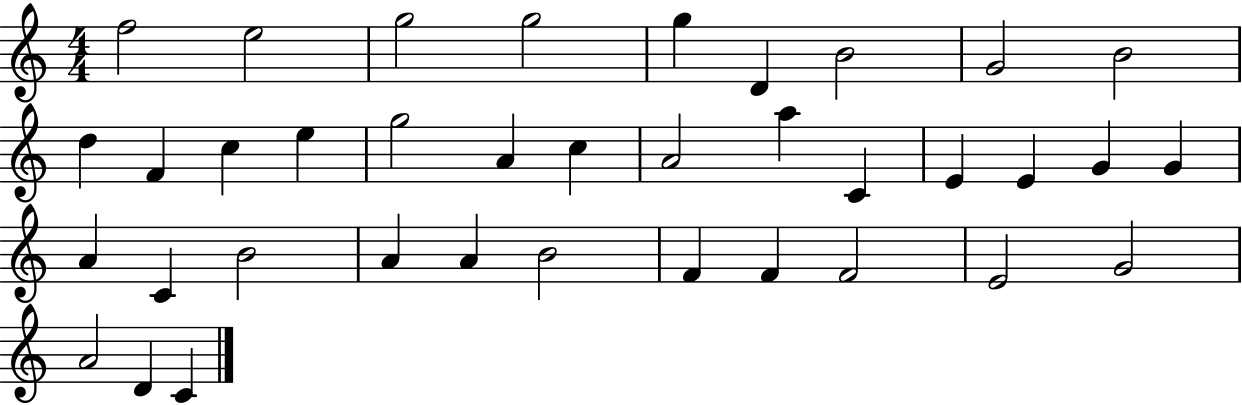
F5/h E5/h G5/h G5/h G5/q D4/q B4/h G4/h B4/h D5/q F4/q C5/q E5/q G5/h A4/q C5/q A4/h A5/q C4/q E4/q E4/q G4/q G4/q A4/q C4/q B4/h A4/q A4/q B4/h F4/q F4/q F4/h E4/h G4/h A4/h D4/q C4/q